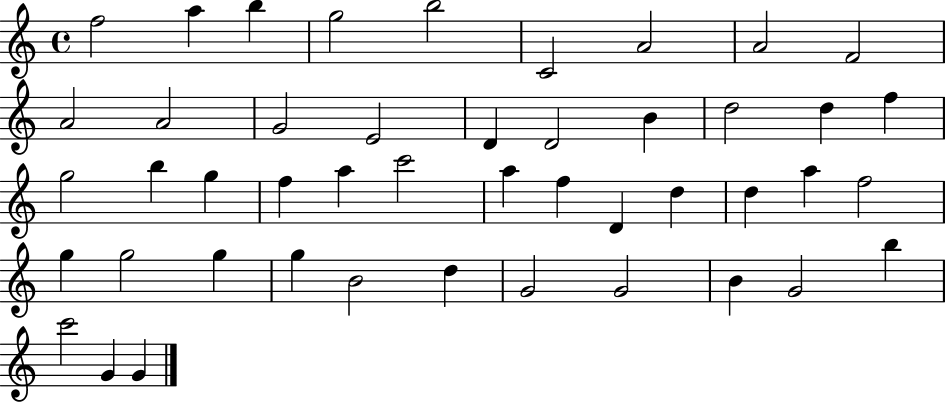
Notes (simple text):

F5/h A5/q B5/q G5/h B5/h C4/h A4/h A4/h F4/h A4/h A4/h G4/h E4/h D4/q D4/h B4/q D5/h D5/q F5/q G5/h B5/q G5/q F5/q A5/q C6/h A5/q F5/q D4/q D5/q D5/q A5/q F5/h G5/q G5/h G5/q G5/q B4/h D5/q G4/h G4/h B4/q G4/h B5/q C6/h G4/q G4/q